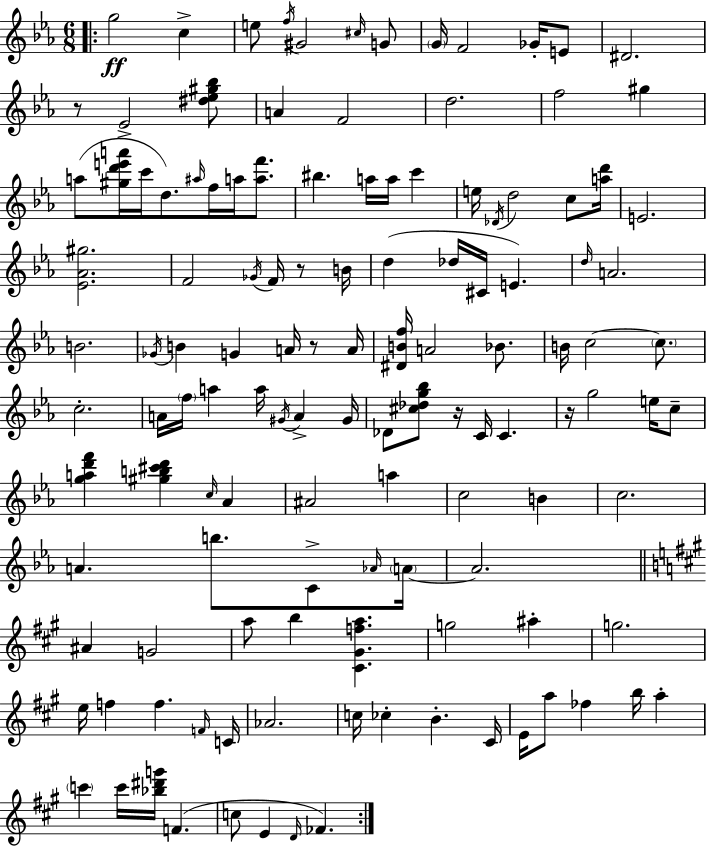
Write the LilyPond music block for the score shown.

{
  \clef treble
  \numericTimeSignature
  \time 6/8
  \key c \minor
  \repeat volta 2 { \bar ".|:" g''2\ff c''4-> | e''8 \acciaccatura { f''16 } gis'2 \grace { cis''16 } g'8 | \parenthesize g'16 f'2 ges'16-. e'8 | dis'2. | \break r8 ees'2-> <dis'' ees'' gis'' bes''>8 | a'4 f'2 | d''2. | f''2 gis''4 | \break a''8( <gis'' d''' e''' a'''>16 c'''16 d''8.) \grace { ais''16 } f''16 a''16 <a'' f'''>8. | bis''4. a''16 a''16 c'''4 | e''16 \acciaccatura { des'16 } d''2 c''8 <a'' d'''>16 | e'2. | \break <ees' aes' gis''>2. | f'2 \acciaccatura { ges'16 } f'16 r8 b'16 | d''4( des''16 cis'16 e'4.) | \grace { d''16 } a'2. | \break b'2. | \acciaccatura { ges'16 } b'4 g'4 a'16 r8 a'16 | <dis' b' f''>16 a'2 bes'8. | b'16 c''2~ \parenthesize c''8. | \break c''2.-. | a'16 \parenthesize f''16 a''4 a''16 \acciaccatura { gis'16 } a'4-> gis'16 | des'8 <cis'' des'' g'' bes''>8 r16 c'16 c'4. | r16 g''2 e''16 c''8-- | \break <g'' a'' d''' f'''>4 <gis'' b'' cis''' d'''>4 \grace { c''16 } aes'4 | ais'2 a''4 | c''2 b'4 | c''2. | \break a'4. b''8. c'8-> \grace { aes'16 } \parenthesize a'16~ | a'2. | \bar "||" \break \key a \major ais'4 g'2 | a''8 b''4 <cis' gis' f'' a''>4. | g''2 ais''4-. | g''2. | \break e''16 f''4 f''4. \grace { f'16 } c'16 | aes'2. | c''16 ces''4-. b'4.-. cis'16 | e'16 a''8 fes''4 b''16 a''4-. | \break \parenthesize c'''4 c'''16 <bes'' dis''' g'''>16 f'4.( | c''8 e'4 \grace { d'16 } fes'4.) | }
}